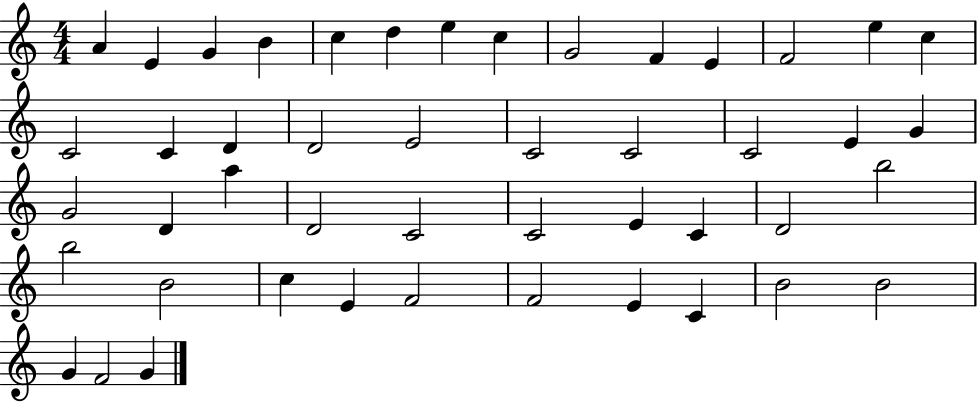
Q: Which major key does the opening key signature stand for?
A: C major